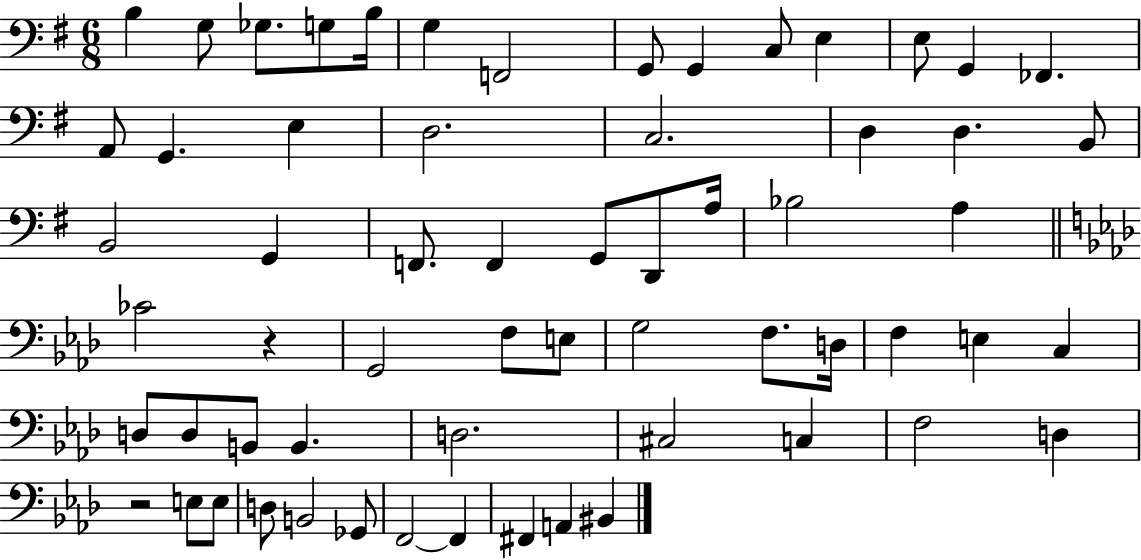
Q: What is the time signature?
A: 6/8